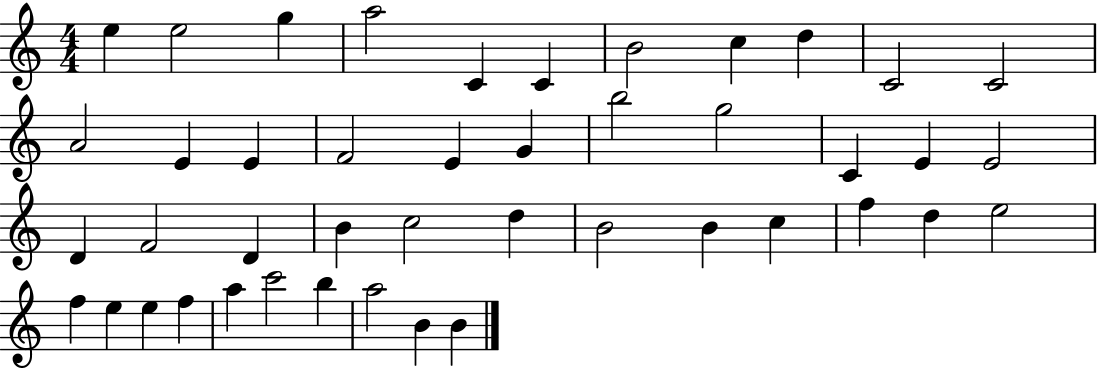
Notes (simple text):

E5/q E5/h G5/q A5/h C4/q C4/q B4/h C5/q D5/q C4/h C4/h A4/h E4/q E4/q F4/h E4/q G4/q B5/h G5/h C4/q E4/q E4/h D4/q F4/h D4/q B4/q C5/h D5/q B4/h B4/q C5/q F5/q D5/q E5/h F5/q E5/q E5/q F5/q A5/q C6/h B5/q A5/h B4/q B4/q